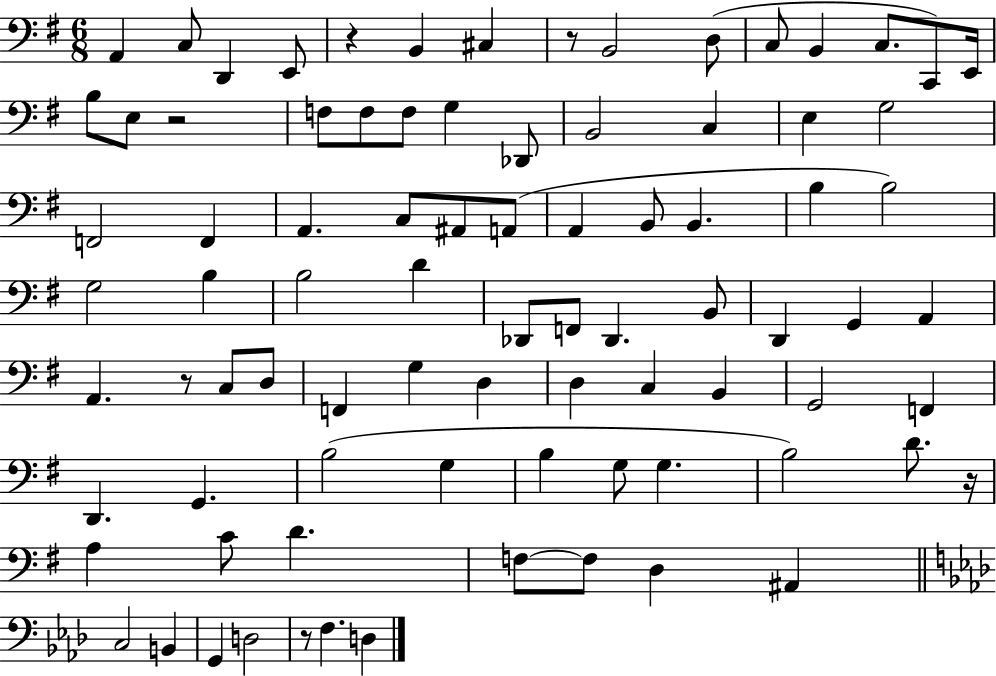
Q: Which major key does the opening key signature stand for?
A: G major